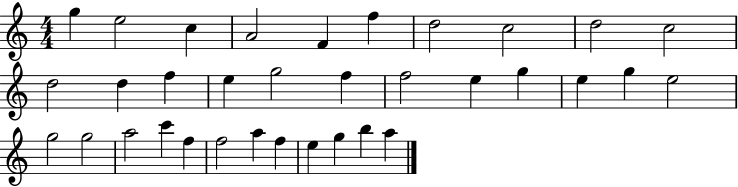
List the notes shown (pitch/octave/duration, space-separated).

G5/q E5/h C5/q A4/h F4/q F5/q D5/h C5/h D5/h C5/h D5/h D5/q F5/q E5/q G5/h F5/q F5/h E5/q G5/q E5/q G5/q E5/h G5/h G5/h A5/h C6/q F5/q F5/h A5/q F5/q E5/q G5/q B5/q A5/q